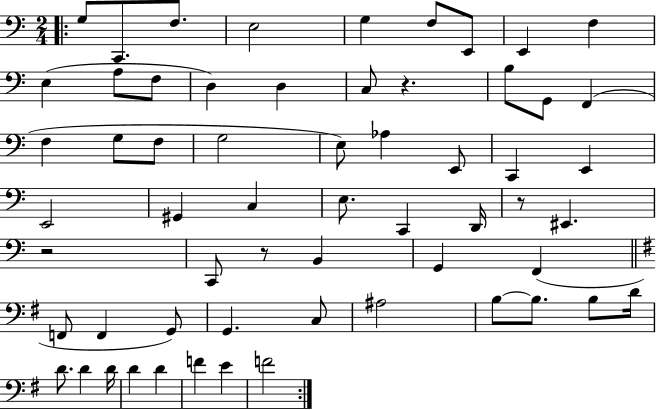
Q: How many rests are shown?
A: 4